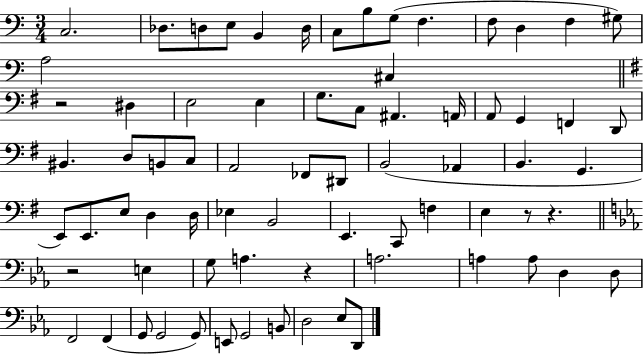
{
  \clef bass
  \numericTimeSignature
  \time 3/4
  \key c \major
  c2. | des8. d8 e8 b,4 d16 | c8 b8 g8( f4. | f8 d4 f4 gis8) | \break a2 cis4 | \bar "||" \break \key e \minor r2 dis4 | e2 e4 | g8. c8 ais,4. a,16 | a,8 g,4 f,4 d,8 | \break bis,4. d8 b,8 c8 | a,2 fes,8 dis,8 | b,2( aes,4 | b,4. g,4. | \break e,8) e,8. e8 d4 d16 | ees4 b,2 | e,4. c,8 f4 | e4 r8 r4. | \break \bar "||" \break \key ees \major r2 e4 | g8 a4. r4 | a2. | a4 a8 d4 d8 | \break f,2 f,4( | g,8 g,2 g,8) | e,8 g,2 b,8 | d2 ees8 d,8 | \break \bar "|."
}